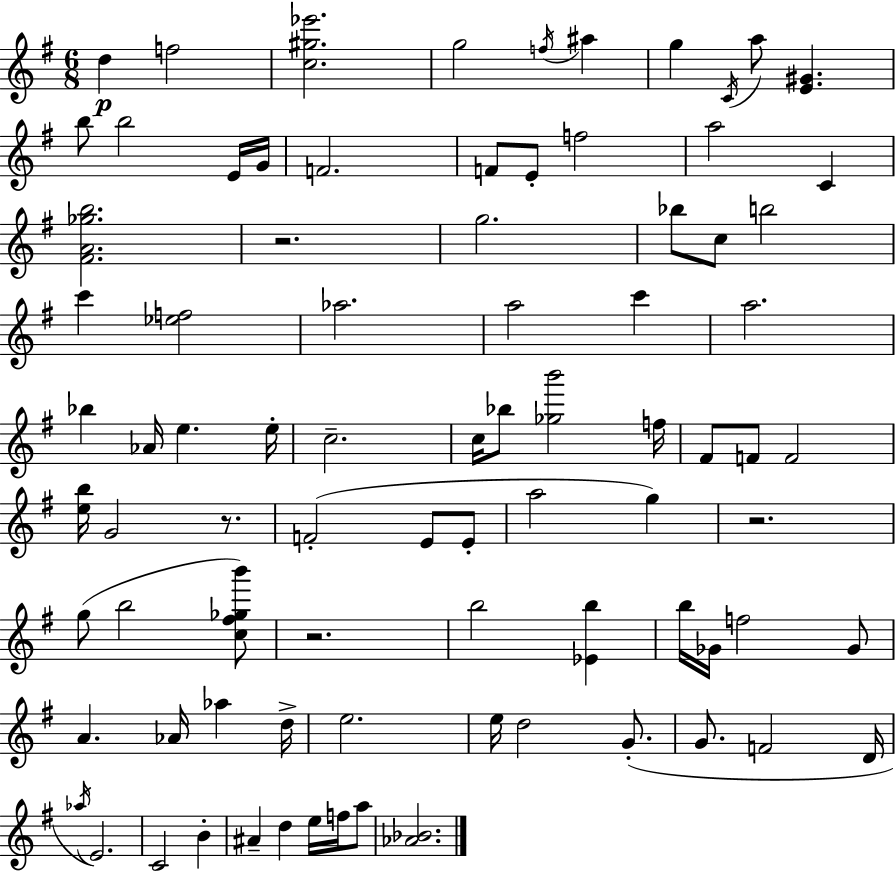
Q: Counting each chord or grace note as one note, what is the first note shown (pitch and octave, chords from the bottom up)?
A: D5